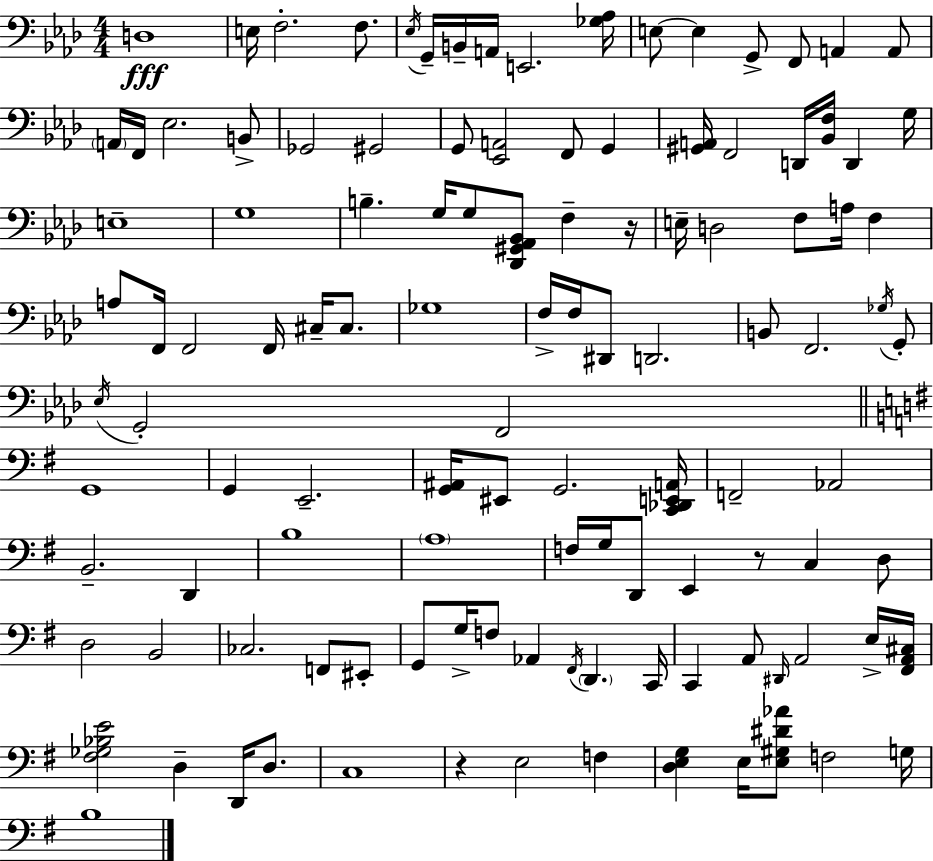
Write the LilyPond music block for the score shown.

{
  \clef bass
  \numericTimeSignature
  \time 4/4
  \key aes \major
  d1\fff | e16 f2.-. f8. | \acciaccatura { ees16 } g,16-- b,16-- a,16 e,2. <ges aes>16 | e8~ e4 g,8-> f,8 a,4 a,8 | \break \parenthesize a,16 f,16 ees2. b,8-> | ges,2 gis,2 | g,8 <ees, a,>2 f,8 g,4 | <gis, a,>16 f,2 d,16 <bes, f>16 d,4 g16 | \break e1-- | g1 | b4.-- g16 g8 <des, gis, aes, bes,>8 f4-- r16 | e16-- d2 f8 a16 f4 | \break a8 f,16 f,2 f,16 cis16-- cis8. | ges1 | f16-> f16 dis,8 d,2. | b,8 f,2. \acciaccatura { ges16 } g,8-. | \break \acciaccatura { ees16 } g,2-. f,2 | \bar "||" \break \key e \minor g,1 | g,4 e,2.-- | <g, ais,>16 eis,8 g,2. <c, des, e, a,>16 | f,2-- aes,2 | \break b,2.-- d,4 | b1 | \parenthesize a1 | f16 g16 d,8 e,4 r8 c4 d8 | \break d2 b,2 | ces2. f,8 eis,8-. | g,8 g16-> f8 aes,4 \acciaccatura { fis,16 } \parenthesize d,4. c,16 | c,4 a,8 \grace { dis,16 } a,2 e16-> <fis, a, cis>16 | \break <fis ges bes e'>2 d4-- d,16 d8. | c1 | r4 e2 f4 | <d e g>4 e16 <e gis dis' aes'>8 f2 g16 | \break b1 | \bar "|."
}